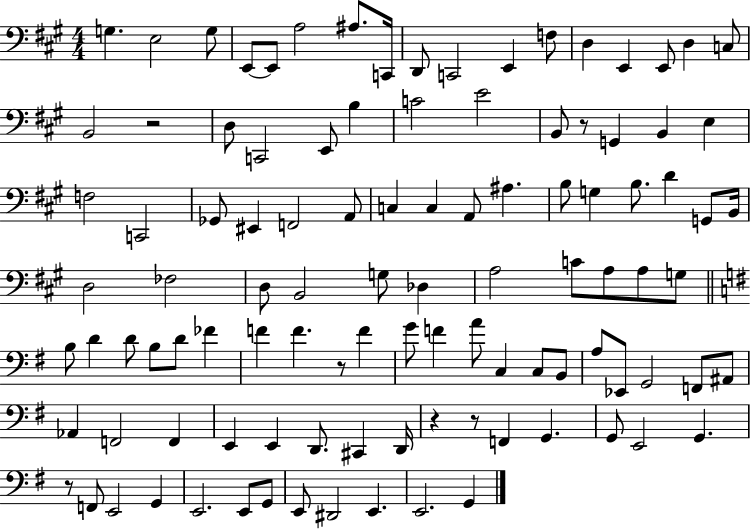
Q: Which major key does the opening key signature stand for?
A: A major